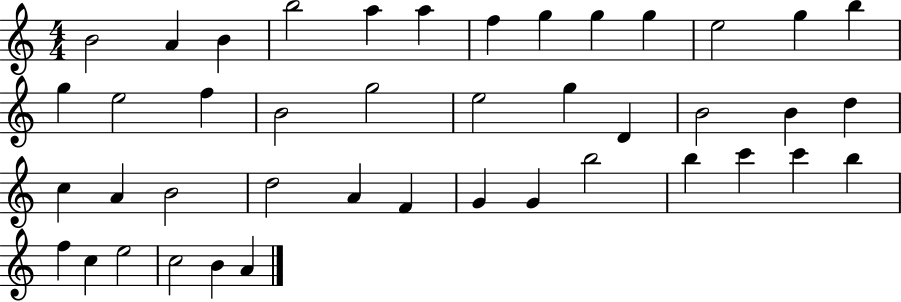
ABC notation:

X:1
T:
M:4/4
L:1/8
K:C
B4 A2 B2 | b4 a2 a2 | f2 g2 g2 g2 | e4 g2 b2 |
g2 e4 f2 | B4 g4 | e4 g2 D2 | B4 B2 d2 |
c2 A2 B4 | d4 A2 F2 | G2 G2 b4 | b2 c'2 c'2 b2 |
f2 c2 e4 | c4 B2 A2 |]